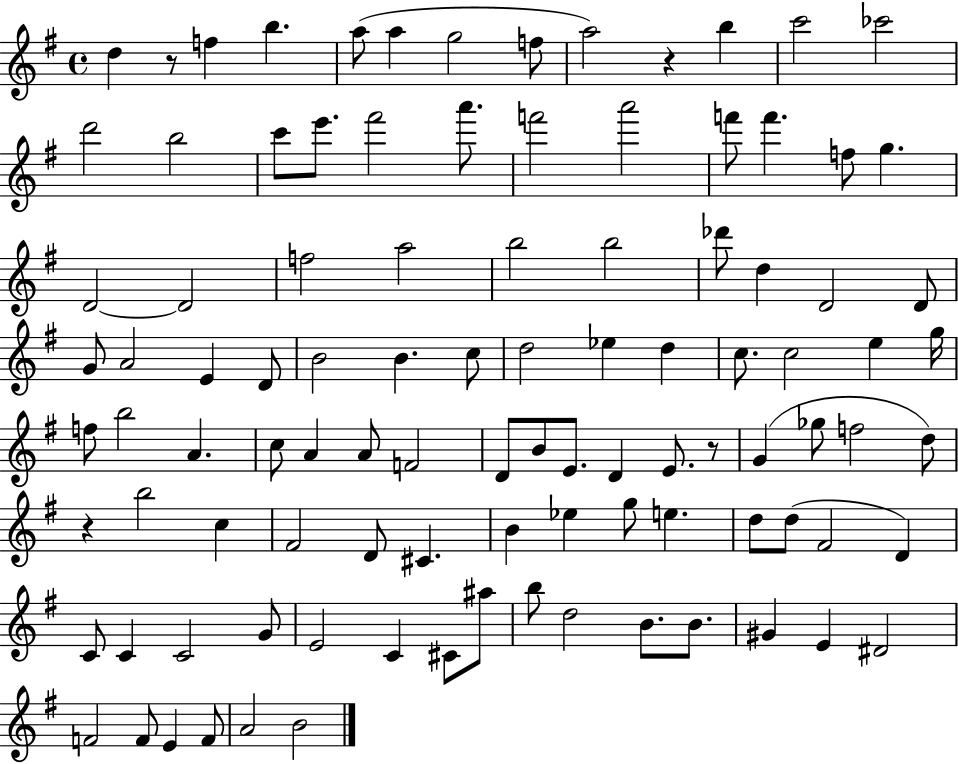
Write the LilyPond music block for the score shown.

{
  \clef treble
  \time 4/4
  \defaultTimeSignature
  \key g \major
  d''4 r8 f''4 b''4. | a''8( a''4 g''2 f''8 | a''2) r4 b''4 | c'''2 ces'''2 | \break d'''2 b''2 | c'''8 e'''8. fis'''2 a'''8. | f'''2 a'''2 | f'''8 f'''4. f''8 g''4. | \break d'2~ d'2 | f''2 a''2 | b''2 b''2 | des'''8 d''4 d'2 d'8 | \break g'8 a'2 e'4 d'8 | b'2 b'4. c''8 | d''2 ees''4 d''4 | c''8. c''2 e''4 g''16 | \break f''8 b''2 a'4. | c''8 a'4 a'8 f'2 | d'8 b'8 e'8. d'4 e'8. r8 | g'4( ges''8 f''2 d''8) | \break r4 b''2 c''4 | fis'2 d'8 cis'4. | b'4 ees''4 g''8 e''4. | d''8 d''8( fis'2 d'4) | \break c'8 c'4 c'2 g'8 | e'2 c'4 cis'8 ais''8 | b''8 d''2 b'8. b'8. | gis'4 e'4 dis'2 | \break f'2 f'8 e'4 f'8 | a'2 b'2 | \bar "|."
}